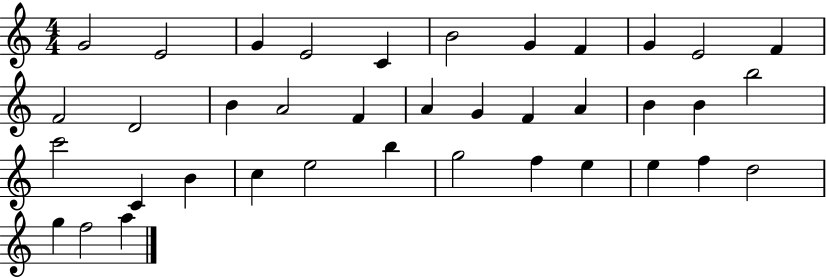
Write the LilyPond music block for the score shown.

{
  \clef treble
  \numericTimeSignature
  \time 4/4
  \key c \major
  g'2 e'2 | g'4 e'2 c'4 | b'2 g'4 f'4 | g'4 e'2 f'4 | \break f'2 d'2 | b'4 a'2 f'4 | a'4 g'4 f'4 a'4 | b'4 b'4 b''2 | \break c'''2 c'4 b'4 | c''4 e''2 b''4 | g''2 f''4 e''4 | e''4 f''4 d''2 | \break g''4 f''2 a''4 | \bar "|."
}